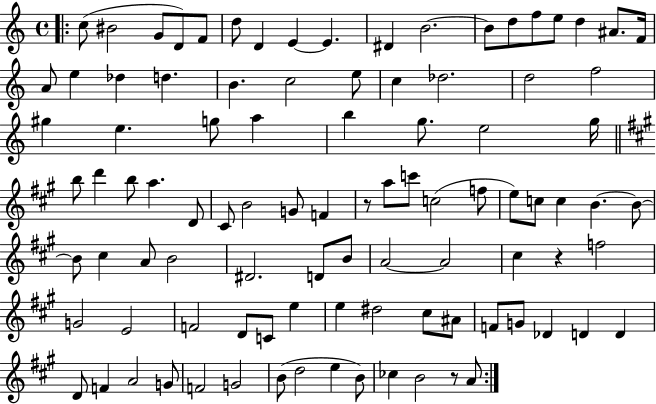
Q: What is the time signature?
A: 4/4